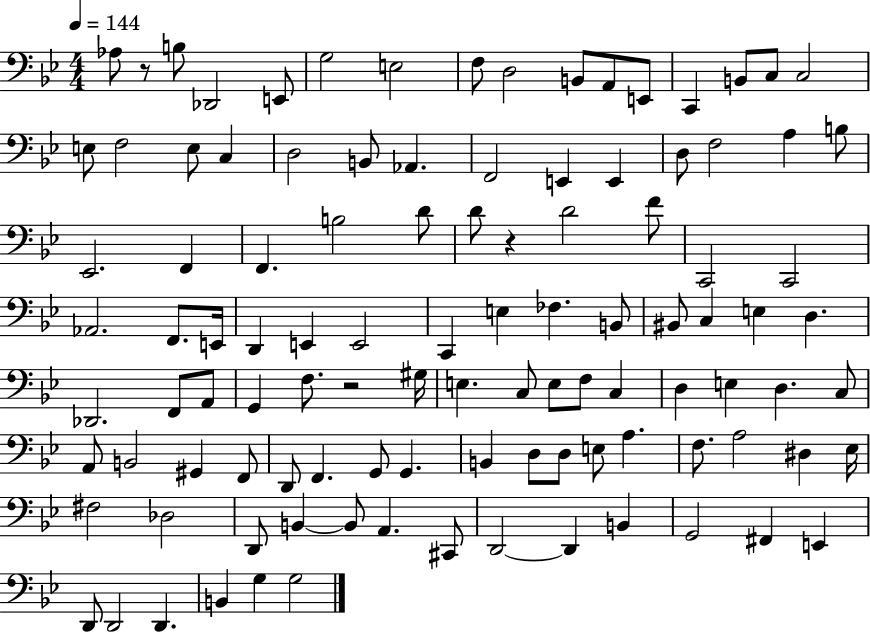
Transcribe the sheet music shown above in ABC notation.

X:1
T:
M:4/4
L:1/8
Q:1/4=144
K:Bb clef=bass
_A, z =B, _D,,4 =E,, | G,4 =E,4 | F, D,4 =B,, A,, =E,, | C,,2 =B,, C, C,4 |
=E, F,4 =E, C,2 | D,4 =B,, _A,,3 | F,,4 =E,,2 =E,,2 | D, F,4 A,2 =B, |
E,,6 F,,2 | F,,3 =B,4 D | D z2 D4 F | C,,4 C,,4 |
_A,,6 F,,3/2 =E,,/2 | D,,2 =E,,2 =E,,4 | C,,2 =E,2 _F,3 =B,, | ^B,, C,2 =E,2 D,3 |
_D,,6 F,, A,, | G,,2 F,3/2 z4 ^G,/2 | =E,3 C, =E, F, C,2 | D,2 =E,2 D,3 C, |
A,, =B,,4 ^G,,2 F,, | D,, F,,3 G,, G,,3 | =B,,2 D, D, =E, A,3 | F,3/2 A,4 ^D,2 E,/2 |
^F,4 _D,4 | D,, =B,,2- =B,, A,,3 ^C,, | D,,4- D,,2 =B,,2 | G,,4 ^F,,2 =E,,2 |
D,, D,,4 D,,3 | =B,,2 G,2 G,4 |]